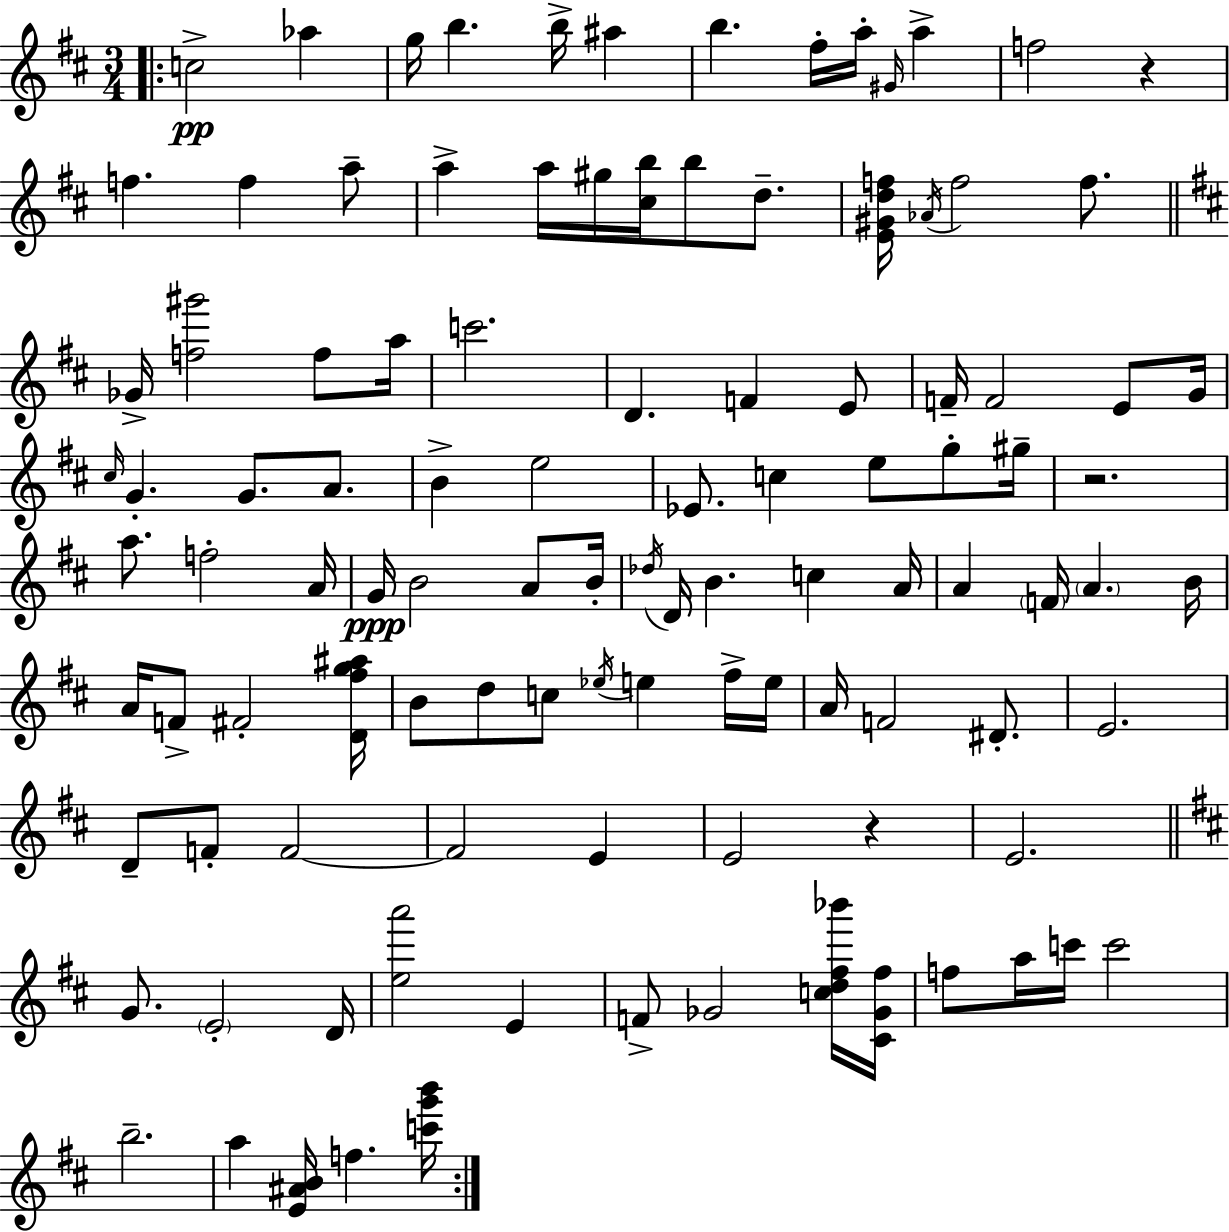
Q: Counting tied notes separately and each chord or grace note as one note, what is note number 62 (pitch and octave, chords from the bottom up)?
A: F4